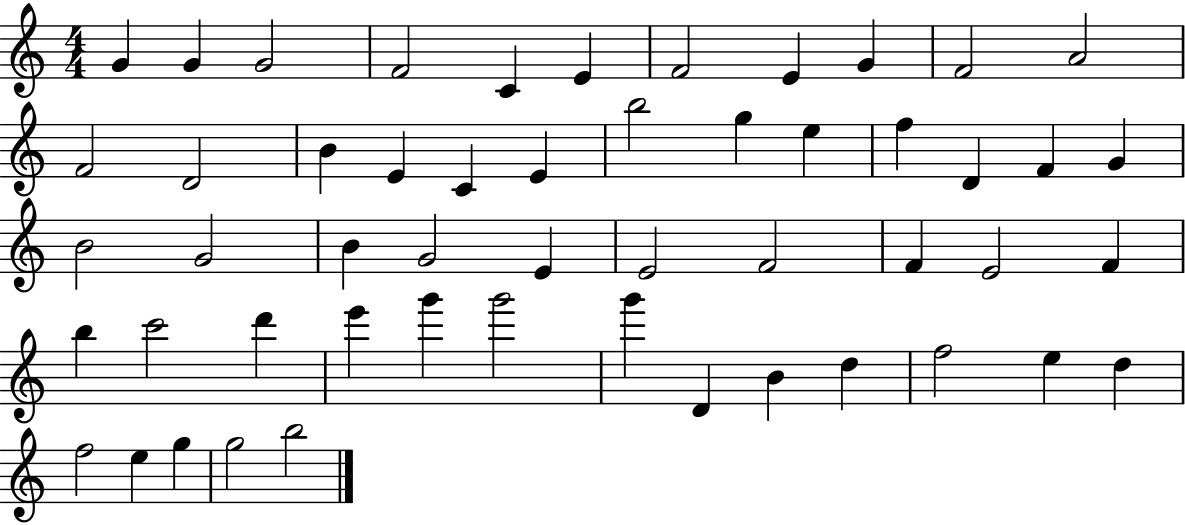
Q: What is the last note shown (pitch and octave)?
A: B5